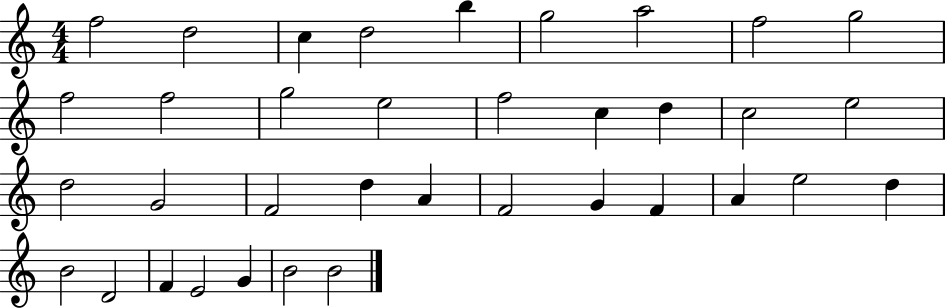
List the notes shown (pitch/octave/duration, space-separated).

F5/h D5/h C5/q D5/h B5/q G5/h A5/h F5/h G5/h F5/h F5/h G5/h E5/h F5/h C5/q D5/q C5/h E5/h D5/h G4/h F4/h D5/q A4/q F4/h G4/q F4/q A4/q E5/h D5/q B4/h D4/h F4/q E4/h G4/q B4/h B4/h